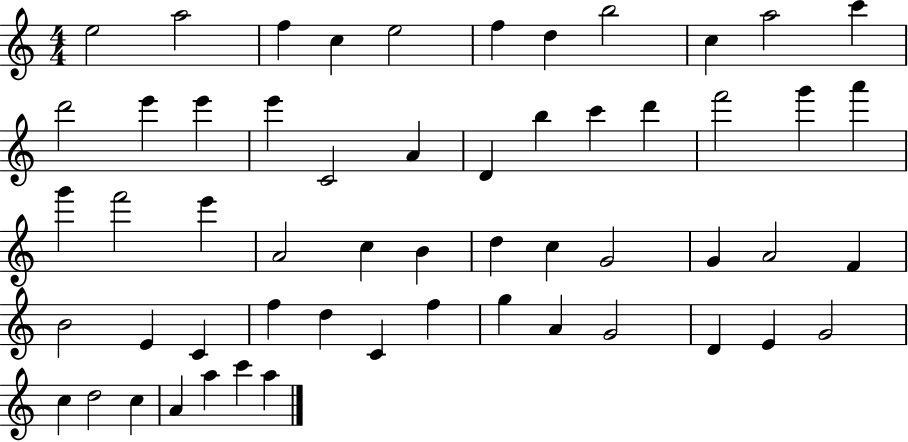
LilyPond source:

{
  \clef treble
  \numericTimeSignature
  \time 4/4
  \key c \major
  e''2 a''2 | f''4 c''4 e''2 | f''4 d''4 b''2 | c''4 a''2 c'''4 | \break d'''2 e'''4 e'''4 | e'''4 c'2 a'4 | d'4 b''4 c'''4 d'''4 | f'''2 g'''4 a'''4 | \break g'''4 f'''2 e'''4 | a'2 c''4 b'4 | d''4 c''4 g'2 | g'4 a'2 f'4 | \break b'2 e'4 c'4 | f''4 d''4 c'4 f''4 | g''4 a'4 g'2 | d'4 e'4 g'2 | \break c''4 d''2 c''4 | a'4 a''4 c'''4 a''4 | \bar "|."
}